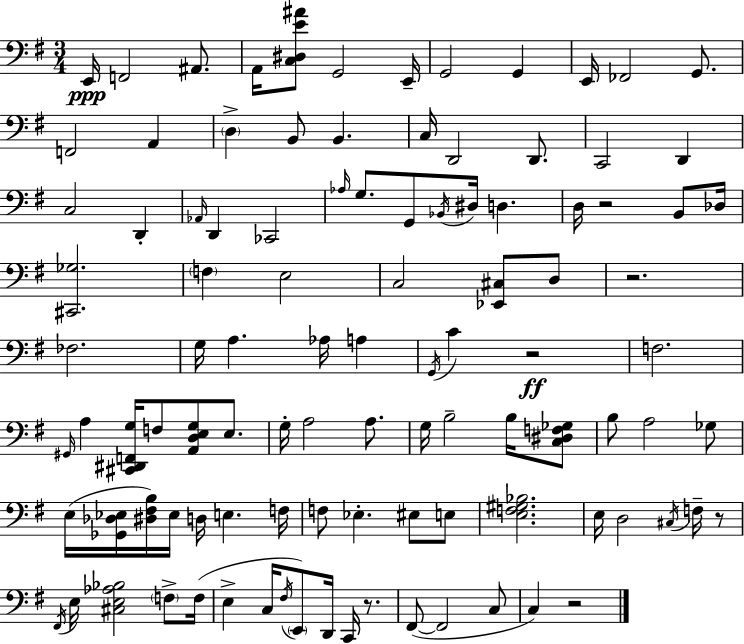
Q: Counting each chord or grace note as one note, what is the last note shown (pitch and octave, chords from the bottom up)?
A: C3